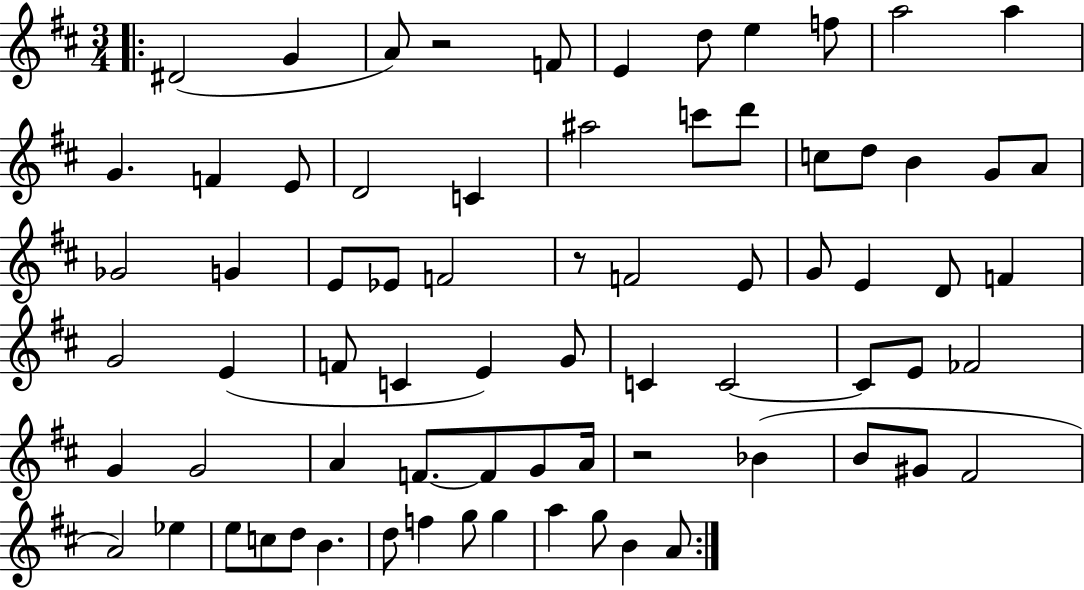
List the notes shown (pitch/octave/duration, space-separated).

D#4/h G4/q A4/e R/h F4/e E4/q D5/e E5/q F5/e A5/h A5/q G4/q. F4/q E4/e D4/h C4/q A#5/h C6/e D6/e C5/e D5/e B4/q G4/e A4/e Gb4/h G4/q E4/e Eb4/e F4/h R/e F4/h E4/e G4/e E4/q D4/e F4/q G4/h E4/q F4/e C4/q E4/q G4/e C4/q C4/h C4/e E4/e Fb4/h G4/q G4/h A4/q F4/e. F4/e G4/e A4/s R/h Bb4/q B4/e G#4/e F#4/h A4/h Eb5/q E5/e C5/e D5/e B4/q. D5/e F5/q G5/e G5/q A5/q G5/e B4/q A4/e